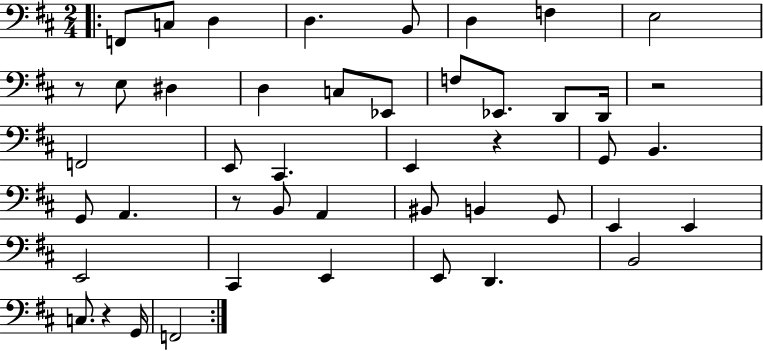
F2/e C3/e D3/q D3/q. B2/e D3/q F3/q E3/h R/e E3/e D#3/q D3/q C3/e Eb2/e F3/e Eb2/e. D2/e D2/s R/h F2/h E2/e C#2/q. E2/q R/q G2/e B2/q. G2/e A2/q. R/e B2/e A2/q B#2/e B2/q G2/e E2/q E2/q E2/h C#2/q E2/q E2/e D2/q. B2/h C3/e. R/q G2/s F2/h